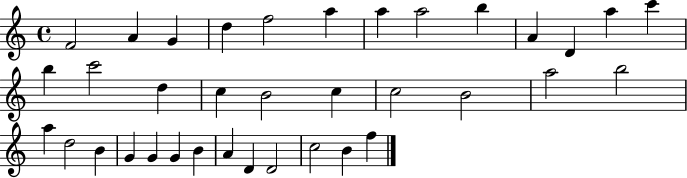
F4/h A4/q G4/q D5/q F5/h A5/q A5/q A5/h B5/q A4/q D4/q A5/q C6/q B5/q C6/h D5/q C5/q B4/h C5/q C5/h B4/h A5/h B5/h A5/q D5/h B4/q G4/q G4/q G4/q B4/q A4/q D4/q D4/h C5/h B4/q F5/q